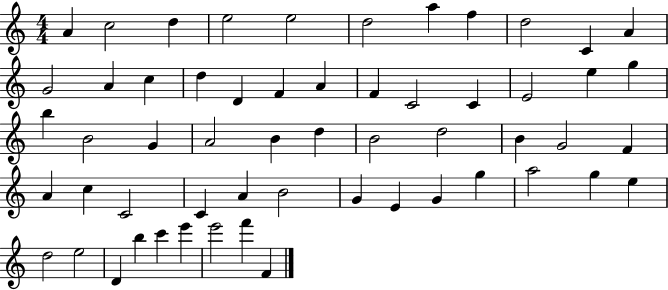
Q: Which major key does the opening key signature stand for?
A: C major